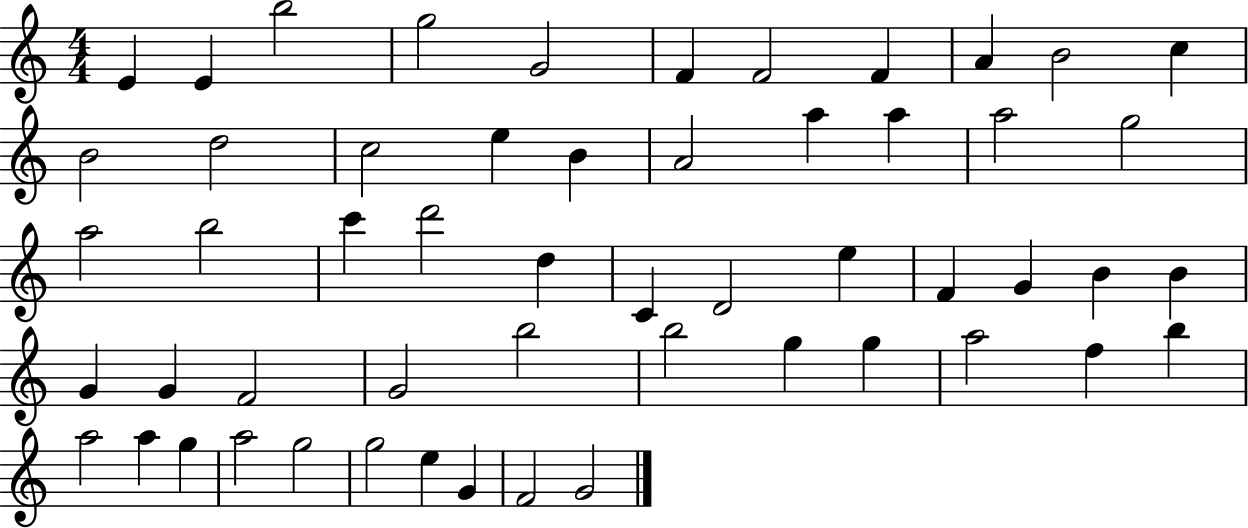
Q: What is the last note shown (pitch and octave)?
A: G4